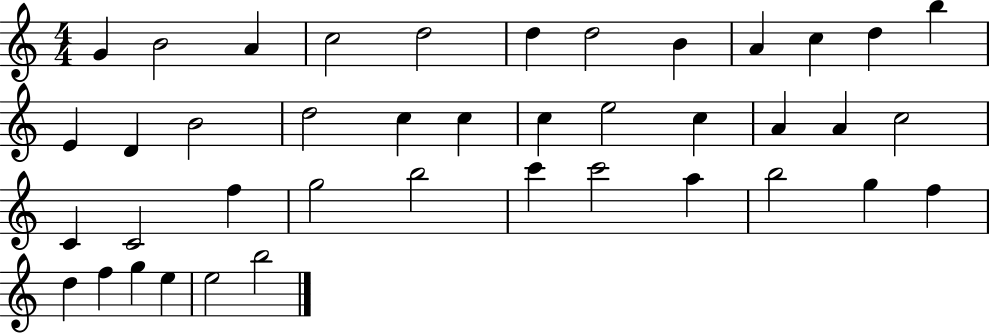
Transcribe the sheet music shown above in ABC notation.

X:1
T:
M:4/4
L:1/8
K:C
G2 B4 A2 | c4 d4 | d2 d4 B2 | A2 c2 d2 b2 |
E2 D2 B4 | d4 c2 c2 | c2 e4 c2 | A2 A2 c4 |
C2 C4 f2 | g4 b4 | c'2 c'4 a2 | b4 g2 f2 |
d2 f2 g2 e2 | e4 b4 |]